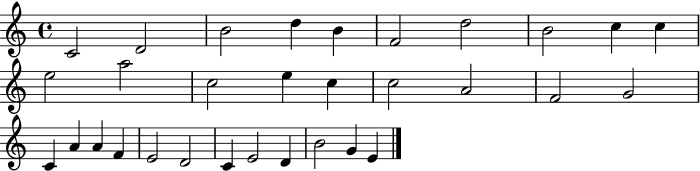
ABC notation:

X:1
T:
M:C
L:1/8
K:C
C4 D4 | B4 d2 B2 | F4 d4 | B4 c2 c2 |
e4 a4 | c4 e2 c2 | c4 A4 | F4 G4 |
C2 A2 A2 F2 | E4 D4 | C2 E4 D2 | B4 G2 E2 |]